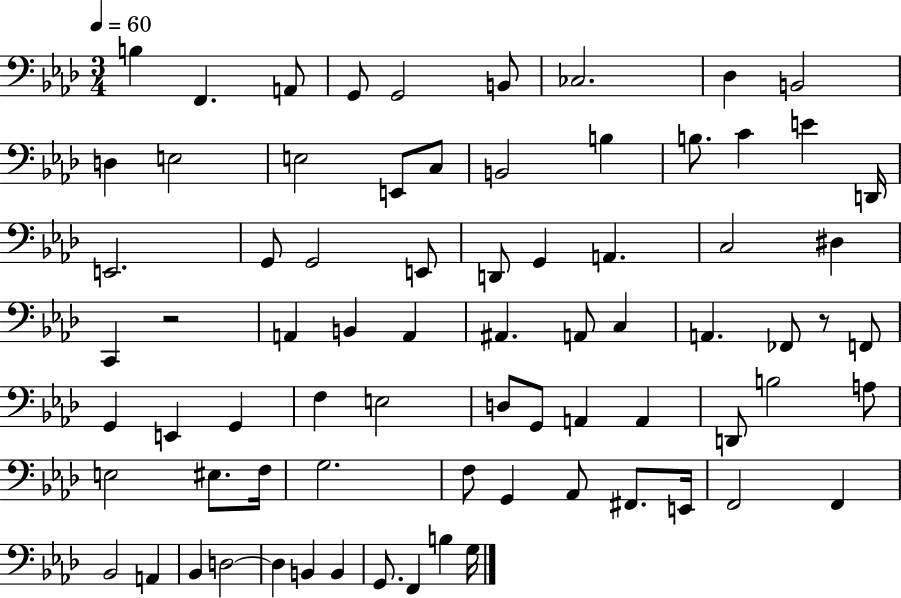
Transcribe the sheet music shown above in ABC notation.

X:1
T:
M:3/4
L:1/8
Q:1/4=60
K:Ab clef=bass
=B,2 F,,3 =A,, | G,, G,,4 =B,, | _C,6 | D,2 =B,,4 |
=D,2 =E,4 | =E,4 =E,, C, | =B,,4 =B,2 | =B,3/2 C2 =E2 =D,,/2 |
=E,,6 | G,, G,,4 =E,, | =D,, G,,2 =A,,3 | C,4 ^D,2 |
C,,2 z4 | =A,,2 =B,,2 =A,,2 | ^A,,3 =A,, C,2 | =A,,3 _F,, z =F,, |
G,,2 =E,,2 G,,2 | F,2 =E,4 | =D, G,, =A,,2 =A,,2 | =D,, =B,4 =A, |
=E,4 ^E,3/2 F,/2 | G,6 | F, G,,2 A,, ^F,,3/2 =E,,/2 | F,,4 F,,2 |
B,,4 =A,,2 | B,,2 =D,4- | =D,2 =B,,2 =B,,2 | G,,3/2 F,,2 =B,2 G,/2 |]